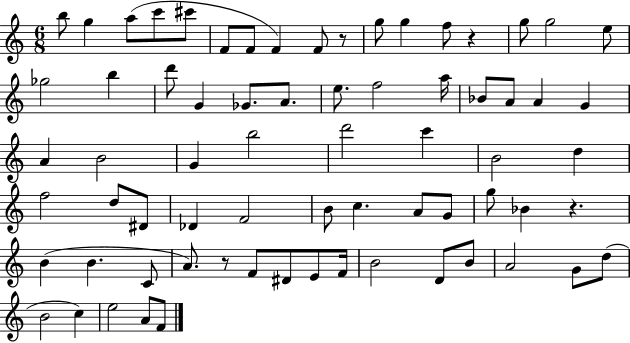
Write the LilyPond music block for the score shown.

{
  \clef treble
  \numericTimeSignature
  \time 6/8
  \key c \major
  b''8 g''4 a''8( c'''8 cis'''8 | f'8 f'8 f'4) f'8 r8 | g''8 g''4 f''8 r4 | g''8 g''2 e''8 | \break ges''2 b''4 | d'''8 g'4 ges'8. a'8. | e''8. f''2 a''16 | bes'8 a'8 a'4 g'4 | \break a'4 b'2 | g'4 b''2 | d'''2 c'''4 | b'2 d''4 | \break f''2 d''8 dis'8 | des'4 f'2 | b'8 c''4. a'8 g'8 | g''8 bes'4 r4. | \break b'4( b'4. c'8 | a'8.) r8 f'8 dis'8 e'8 f'16 | b'2 d'8 b'8 | a'2 g'8 d''8( | \break b'2 c''4) | e''2 a'8 f'8 | \bar "|."
}